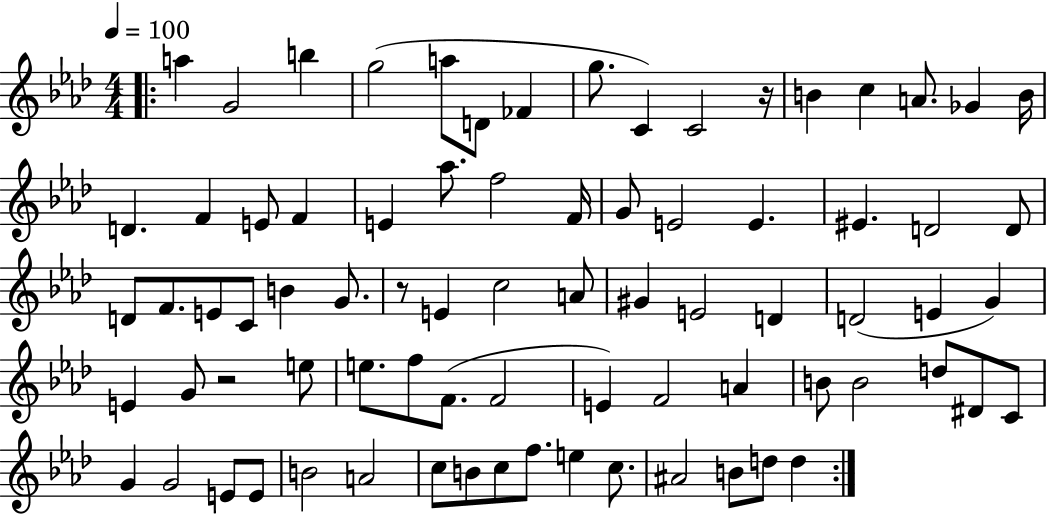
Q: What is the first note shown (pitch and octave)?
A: A5